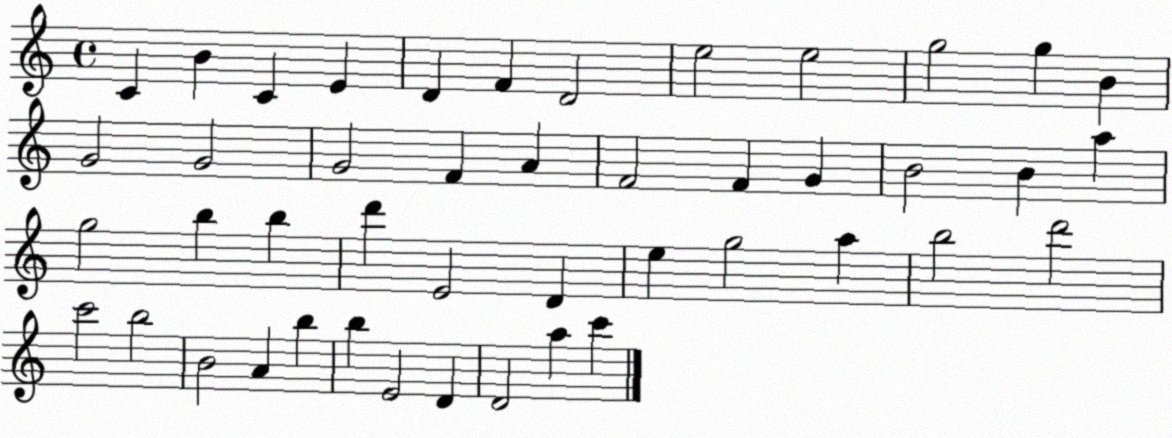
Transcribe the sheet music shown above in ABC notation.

X:1
T:
M:C
L:1/8
K:C
C2 B2 C2 E2 | D2 F2 D4 | e4 e4 | g4 g2 B2 |
G4 G4 | G4 F2 A2 | F4 F2 G2 | B4 B2 a2 |
g4 b2 b2 | d'2 E4 D2 | e2 g4 a2 | b4 d'4 |
c'4 b4 | B4 A2 b2 | b2 E4 D2 | D4 a2 c'2 |]